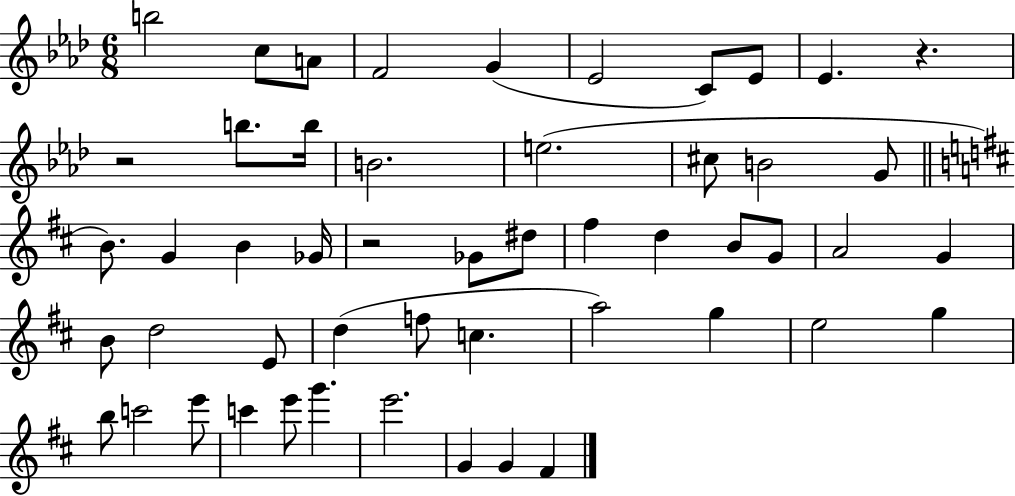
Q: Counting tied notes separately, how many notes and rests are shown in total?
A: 51